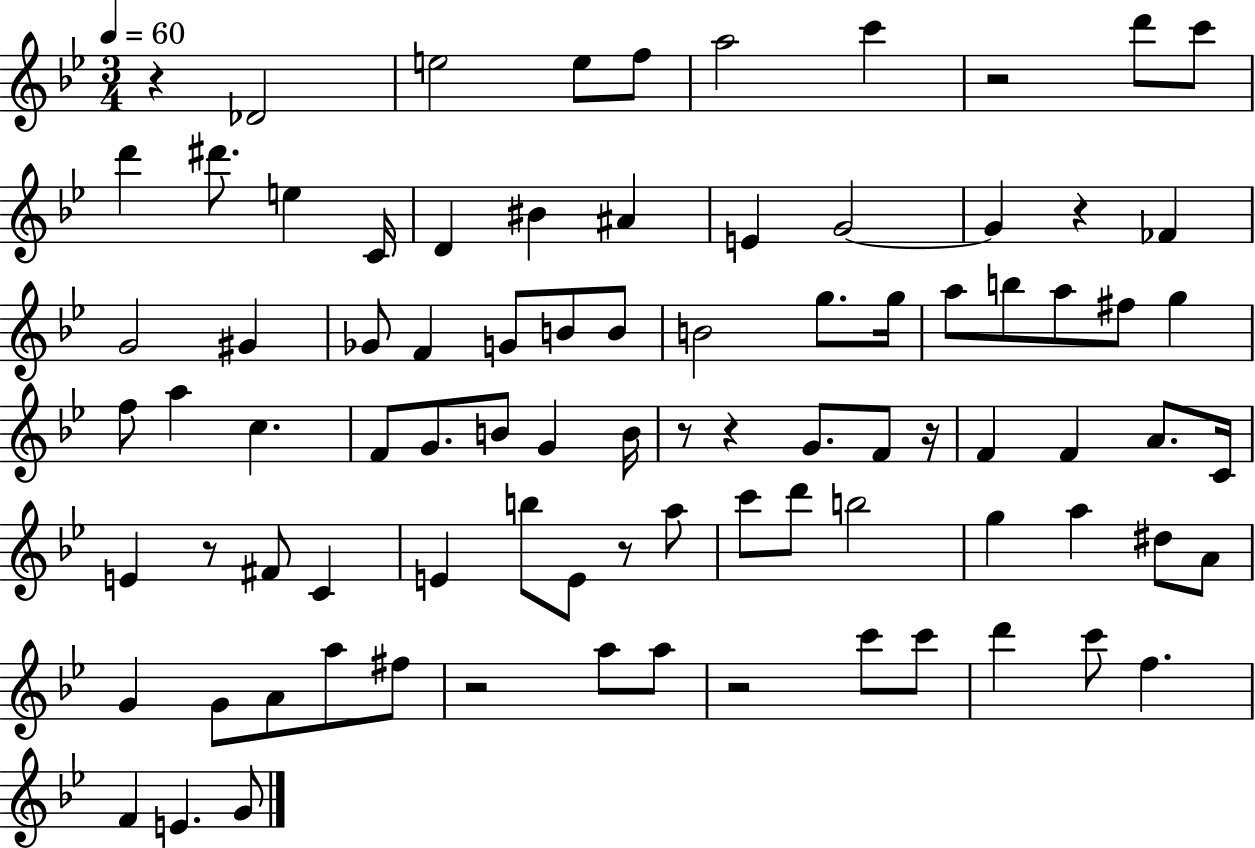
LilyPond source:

{
  \clef treble
  \numericTimeSignature
  \time 3/4
  \key bes \major
  \tempo 4 = 60
  r4 des'2 | e''2 e''8 f''8 | a''2 c'''4 | r2 d'''8 c'''8 | \break d'''4 dis'''8. e''4 c'16 | d'4 bis'4 ais'4 | e'4 g'2~ | g'4 r4 fes'4 | \break g'2 gis'4 | ges'8 f'4 g'8 b'8 b'8 | b'2 g''8. g''16 | a''8 b''8 a''8 fis''8 g''4 | \break f''8 a''4 c''4. | f'8 g'8. b'8 g'4 b'16 | r8 r4 g'8. f'8 r16 | f'4 f'4 a'8. c'16 | \break e'4 r8 fis'8 c'4 | e'4 b''8 e'8 r8 a''8 | c'''8 d'''8 b''2 | g''4 a''4 dis''8 a'8 | \break g'4 g'8 a'8 a''8 fis''8 | r2 a''8 a''8 | r2 c'''8 c'''8 | d'''4 c'''8 f''4. | \break f'4 e'4. g'8 | \bar "|."
}